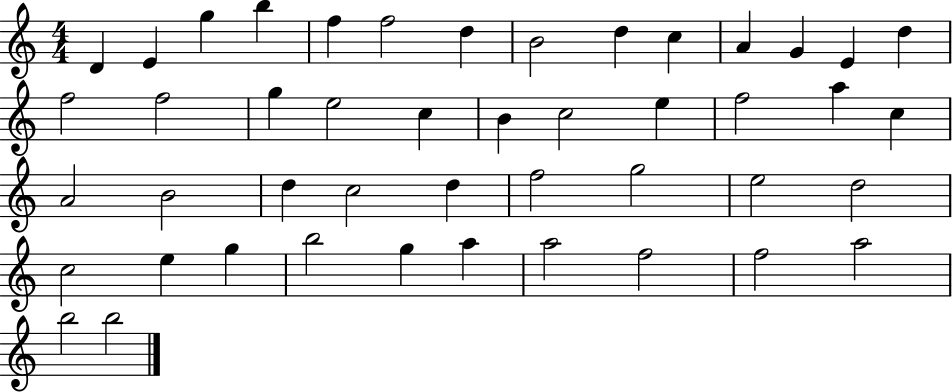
{
  \clef treble
  \numericTimeSignature
  \time 4/4
  \key c \major
  d'4 e'4 g''4 b''4 | f''4 f''2 d''4 | b'2 d''4 c''4 | a'4 g'4 e'4 d''4 | \break f''2 f''2 | g''4 e''2 c''4 | b'4 c''2 e''4 | f''2 a''4 c''4 | \break a'2 b'2 | d''4 c''2 d''4 | f''2 g''2 | e''2 d''2 | \break c''2 e''4 g''4 | b''2 g''4 a''4 | a''2 f''2 | f''2 a''2 | \break b''2 b''2 | \bar "|."
}